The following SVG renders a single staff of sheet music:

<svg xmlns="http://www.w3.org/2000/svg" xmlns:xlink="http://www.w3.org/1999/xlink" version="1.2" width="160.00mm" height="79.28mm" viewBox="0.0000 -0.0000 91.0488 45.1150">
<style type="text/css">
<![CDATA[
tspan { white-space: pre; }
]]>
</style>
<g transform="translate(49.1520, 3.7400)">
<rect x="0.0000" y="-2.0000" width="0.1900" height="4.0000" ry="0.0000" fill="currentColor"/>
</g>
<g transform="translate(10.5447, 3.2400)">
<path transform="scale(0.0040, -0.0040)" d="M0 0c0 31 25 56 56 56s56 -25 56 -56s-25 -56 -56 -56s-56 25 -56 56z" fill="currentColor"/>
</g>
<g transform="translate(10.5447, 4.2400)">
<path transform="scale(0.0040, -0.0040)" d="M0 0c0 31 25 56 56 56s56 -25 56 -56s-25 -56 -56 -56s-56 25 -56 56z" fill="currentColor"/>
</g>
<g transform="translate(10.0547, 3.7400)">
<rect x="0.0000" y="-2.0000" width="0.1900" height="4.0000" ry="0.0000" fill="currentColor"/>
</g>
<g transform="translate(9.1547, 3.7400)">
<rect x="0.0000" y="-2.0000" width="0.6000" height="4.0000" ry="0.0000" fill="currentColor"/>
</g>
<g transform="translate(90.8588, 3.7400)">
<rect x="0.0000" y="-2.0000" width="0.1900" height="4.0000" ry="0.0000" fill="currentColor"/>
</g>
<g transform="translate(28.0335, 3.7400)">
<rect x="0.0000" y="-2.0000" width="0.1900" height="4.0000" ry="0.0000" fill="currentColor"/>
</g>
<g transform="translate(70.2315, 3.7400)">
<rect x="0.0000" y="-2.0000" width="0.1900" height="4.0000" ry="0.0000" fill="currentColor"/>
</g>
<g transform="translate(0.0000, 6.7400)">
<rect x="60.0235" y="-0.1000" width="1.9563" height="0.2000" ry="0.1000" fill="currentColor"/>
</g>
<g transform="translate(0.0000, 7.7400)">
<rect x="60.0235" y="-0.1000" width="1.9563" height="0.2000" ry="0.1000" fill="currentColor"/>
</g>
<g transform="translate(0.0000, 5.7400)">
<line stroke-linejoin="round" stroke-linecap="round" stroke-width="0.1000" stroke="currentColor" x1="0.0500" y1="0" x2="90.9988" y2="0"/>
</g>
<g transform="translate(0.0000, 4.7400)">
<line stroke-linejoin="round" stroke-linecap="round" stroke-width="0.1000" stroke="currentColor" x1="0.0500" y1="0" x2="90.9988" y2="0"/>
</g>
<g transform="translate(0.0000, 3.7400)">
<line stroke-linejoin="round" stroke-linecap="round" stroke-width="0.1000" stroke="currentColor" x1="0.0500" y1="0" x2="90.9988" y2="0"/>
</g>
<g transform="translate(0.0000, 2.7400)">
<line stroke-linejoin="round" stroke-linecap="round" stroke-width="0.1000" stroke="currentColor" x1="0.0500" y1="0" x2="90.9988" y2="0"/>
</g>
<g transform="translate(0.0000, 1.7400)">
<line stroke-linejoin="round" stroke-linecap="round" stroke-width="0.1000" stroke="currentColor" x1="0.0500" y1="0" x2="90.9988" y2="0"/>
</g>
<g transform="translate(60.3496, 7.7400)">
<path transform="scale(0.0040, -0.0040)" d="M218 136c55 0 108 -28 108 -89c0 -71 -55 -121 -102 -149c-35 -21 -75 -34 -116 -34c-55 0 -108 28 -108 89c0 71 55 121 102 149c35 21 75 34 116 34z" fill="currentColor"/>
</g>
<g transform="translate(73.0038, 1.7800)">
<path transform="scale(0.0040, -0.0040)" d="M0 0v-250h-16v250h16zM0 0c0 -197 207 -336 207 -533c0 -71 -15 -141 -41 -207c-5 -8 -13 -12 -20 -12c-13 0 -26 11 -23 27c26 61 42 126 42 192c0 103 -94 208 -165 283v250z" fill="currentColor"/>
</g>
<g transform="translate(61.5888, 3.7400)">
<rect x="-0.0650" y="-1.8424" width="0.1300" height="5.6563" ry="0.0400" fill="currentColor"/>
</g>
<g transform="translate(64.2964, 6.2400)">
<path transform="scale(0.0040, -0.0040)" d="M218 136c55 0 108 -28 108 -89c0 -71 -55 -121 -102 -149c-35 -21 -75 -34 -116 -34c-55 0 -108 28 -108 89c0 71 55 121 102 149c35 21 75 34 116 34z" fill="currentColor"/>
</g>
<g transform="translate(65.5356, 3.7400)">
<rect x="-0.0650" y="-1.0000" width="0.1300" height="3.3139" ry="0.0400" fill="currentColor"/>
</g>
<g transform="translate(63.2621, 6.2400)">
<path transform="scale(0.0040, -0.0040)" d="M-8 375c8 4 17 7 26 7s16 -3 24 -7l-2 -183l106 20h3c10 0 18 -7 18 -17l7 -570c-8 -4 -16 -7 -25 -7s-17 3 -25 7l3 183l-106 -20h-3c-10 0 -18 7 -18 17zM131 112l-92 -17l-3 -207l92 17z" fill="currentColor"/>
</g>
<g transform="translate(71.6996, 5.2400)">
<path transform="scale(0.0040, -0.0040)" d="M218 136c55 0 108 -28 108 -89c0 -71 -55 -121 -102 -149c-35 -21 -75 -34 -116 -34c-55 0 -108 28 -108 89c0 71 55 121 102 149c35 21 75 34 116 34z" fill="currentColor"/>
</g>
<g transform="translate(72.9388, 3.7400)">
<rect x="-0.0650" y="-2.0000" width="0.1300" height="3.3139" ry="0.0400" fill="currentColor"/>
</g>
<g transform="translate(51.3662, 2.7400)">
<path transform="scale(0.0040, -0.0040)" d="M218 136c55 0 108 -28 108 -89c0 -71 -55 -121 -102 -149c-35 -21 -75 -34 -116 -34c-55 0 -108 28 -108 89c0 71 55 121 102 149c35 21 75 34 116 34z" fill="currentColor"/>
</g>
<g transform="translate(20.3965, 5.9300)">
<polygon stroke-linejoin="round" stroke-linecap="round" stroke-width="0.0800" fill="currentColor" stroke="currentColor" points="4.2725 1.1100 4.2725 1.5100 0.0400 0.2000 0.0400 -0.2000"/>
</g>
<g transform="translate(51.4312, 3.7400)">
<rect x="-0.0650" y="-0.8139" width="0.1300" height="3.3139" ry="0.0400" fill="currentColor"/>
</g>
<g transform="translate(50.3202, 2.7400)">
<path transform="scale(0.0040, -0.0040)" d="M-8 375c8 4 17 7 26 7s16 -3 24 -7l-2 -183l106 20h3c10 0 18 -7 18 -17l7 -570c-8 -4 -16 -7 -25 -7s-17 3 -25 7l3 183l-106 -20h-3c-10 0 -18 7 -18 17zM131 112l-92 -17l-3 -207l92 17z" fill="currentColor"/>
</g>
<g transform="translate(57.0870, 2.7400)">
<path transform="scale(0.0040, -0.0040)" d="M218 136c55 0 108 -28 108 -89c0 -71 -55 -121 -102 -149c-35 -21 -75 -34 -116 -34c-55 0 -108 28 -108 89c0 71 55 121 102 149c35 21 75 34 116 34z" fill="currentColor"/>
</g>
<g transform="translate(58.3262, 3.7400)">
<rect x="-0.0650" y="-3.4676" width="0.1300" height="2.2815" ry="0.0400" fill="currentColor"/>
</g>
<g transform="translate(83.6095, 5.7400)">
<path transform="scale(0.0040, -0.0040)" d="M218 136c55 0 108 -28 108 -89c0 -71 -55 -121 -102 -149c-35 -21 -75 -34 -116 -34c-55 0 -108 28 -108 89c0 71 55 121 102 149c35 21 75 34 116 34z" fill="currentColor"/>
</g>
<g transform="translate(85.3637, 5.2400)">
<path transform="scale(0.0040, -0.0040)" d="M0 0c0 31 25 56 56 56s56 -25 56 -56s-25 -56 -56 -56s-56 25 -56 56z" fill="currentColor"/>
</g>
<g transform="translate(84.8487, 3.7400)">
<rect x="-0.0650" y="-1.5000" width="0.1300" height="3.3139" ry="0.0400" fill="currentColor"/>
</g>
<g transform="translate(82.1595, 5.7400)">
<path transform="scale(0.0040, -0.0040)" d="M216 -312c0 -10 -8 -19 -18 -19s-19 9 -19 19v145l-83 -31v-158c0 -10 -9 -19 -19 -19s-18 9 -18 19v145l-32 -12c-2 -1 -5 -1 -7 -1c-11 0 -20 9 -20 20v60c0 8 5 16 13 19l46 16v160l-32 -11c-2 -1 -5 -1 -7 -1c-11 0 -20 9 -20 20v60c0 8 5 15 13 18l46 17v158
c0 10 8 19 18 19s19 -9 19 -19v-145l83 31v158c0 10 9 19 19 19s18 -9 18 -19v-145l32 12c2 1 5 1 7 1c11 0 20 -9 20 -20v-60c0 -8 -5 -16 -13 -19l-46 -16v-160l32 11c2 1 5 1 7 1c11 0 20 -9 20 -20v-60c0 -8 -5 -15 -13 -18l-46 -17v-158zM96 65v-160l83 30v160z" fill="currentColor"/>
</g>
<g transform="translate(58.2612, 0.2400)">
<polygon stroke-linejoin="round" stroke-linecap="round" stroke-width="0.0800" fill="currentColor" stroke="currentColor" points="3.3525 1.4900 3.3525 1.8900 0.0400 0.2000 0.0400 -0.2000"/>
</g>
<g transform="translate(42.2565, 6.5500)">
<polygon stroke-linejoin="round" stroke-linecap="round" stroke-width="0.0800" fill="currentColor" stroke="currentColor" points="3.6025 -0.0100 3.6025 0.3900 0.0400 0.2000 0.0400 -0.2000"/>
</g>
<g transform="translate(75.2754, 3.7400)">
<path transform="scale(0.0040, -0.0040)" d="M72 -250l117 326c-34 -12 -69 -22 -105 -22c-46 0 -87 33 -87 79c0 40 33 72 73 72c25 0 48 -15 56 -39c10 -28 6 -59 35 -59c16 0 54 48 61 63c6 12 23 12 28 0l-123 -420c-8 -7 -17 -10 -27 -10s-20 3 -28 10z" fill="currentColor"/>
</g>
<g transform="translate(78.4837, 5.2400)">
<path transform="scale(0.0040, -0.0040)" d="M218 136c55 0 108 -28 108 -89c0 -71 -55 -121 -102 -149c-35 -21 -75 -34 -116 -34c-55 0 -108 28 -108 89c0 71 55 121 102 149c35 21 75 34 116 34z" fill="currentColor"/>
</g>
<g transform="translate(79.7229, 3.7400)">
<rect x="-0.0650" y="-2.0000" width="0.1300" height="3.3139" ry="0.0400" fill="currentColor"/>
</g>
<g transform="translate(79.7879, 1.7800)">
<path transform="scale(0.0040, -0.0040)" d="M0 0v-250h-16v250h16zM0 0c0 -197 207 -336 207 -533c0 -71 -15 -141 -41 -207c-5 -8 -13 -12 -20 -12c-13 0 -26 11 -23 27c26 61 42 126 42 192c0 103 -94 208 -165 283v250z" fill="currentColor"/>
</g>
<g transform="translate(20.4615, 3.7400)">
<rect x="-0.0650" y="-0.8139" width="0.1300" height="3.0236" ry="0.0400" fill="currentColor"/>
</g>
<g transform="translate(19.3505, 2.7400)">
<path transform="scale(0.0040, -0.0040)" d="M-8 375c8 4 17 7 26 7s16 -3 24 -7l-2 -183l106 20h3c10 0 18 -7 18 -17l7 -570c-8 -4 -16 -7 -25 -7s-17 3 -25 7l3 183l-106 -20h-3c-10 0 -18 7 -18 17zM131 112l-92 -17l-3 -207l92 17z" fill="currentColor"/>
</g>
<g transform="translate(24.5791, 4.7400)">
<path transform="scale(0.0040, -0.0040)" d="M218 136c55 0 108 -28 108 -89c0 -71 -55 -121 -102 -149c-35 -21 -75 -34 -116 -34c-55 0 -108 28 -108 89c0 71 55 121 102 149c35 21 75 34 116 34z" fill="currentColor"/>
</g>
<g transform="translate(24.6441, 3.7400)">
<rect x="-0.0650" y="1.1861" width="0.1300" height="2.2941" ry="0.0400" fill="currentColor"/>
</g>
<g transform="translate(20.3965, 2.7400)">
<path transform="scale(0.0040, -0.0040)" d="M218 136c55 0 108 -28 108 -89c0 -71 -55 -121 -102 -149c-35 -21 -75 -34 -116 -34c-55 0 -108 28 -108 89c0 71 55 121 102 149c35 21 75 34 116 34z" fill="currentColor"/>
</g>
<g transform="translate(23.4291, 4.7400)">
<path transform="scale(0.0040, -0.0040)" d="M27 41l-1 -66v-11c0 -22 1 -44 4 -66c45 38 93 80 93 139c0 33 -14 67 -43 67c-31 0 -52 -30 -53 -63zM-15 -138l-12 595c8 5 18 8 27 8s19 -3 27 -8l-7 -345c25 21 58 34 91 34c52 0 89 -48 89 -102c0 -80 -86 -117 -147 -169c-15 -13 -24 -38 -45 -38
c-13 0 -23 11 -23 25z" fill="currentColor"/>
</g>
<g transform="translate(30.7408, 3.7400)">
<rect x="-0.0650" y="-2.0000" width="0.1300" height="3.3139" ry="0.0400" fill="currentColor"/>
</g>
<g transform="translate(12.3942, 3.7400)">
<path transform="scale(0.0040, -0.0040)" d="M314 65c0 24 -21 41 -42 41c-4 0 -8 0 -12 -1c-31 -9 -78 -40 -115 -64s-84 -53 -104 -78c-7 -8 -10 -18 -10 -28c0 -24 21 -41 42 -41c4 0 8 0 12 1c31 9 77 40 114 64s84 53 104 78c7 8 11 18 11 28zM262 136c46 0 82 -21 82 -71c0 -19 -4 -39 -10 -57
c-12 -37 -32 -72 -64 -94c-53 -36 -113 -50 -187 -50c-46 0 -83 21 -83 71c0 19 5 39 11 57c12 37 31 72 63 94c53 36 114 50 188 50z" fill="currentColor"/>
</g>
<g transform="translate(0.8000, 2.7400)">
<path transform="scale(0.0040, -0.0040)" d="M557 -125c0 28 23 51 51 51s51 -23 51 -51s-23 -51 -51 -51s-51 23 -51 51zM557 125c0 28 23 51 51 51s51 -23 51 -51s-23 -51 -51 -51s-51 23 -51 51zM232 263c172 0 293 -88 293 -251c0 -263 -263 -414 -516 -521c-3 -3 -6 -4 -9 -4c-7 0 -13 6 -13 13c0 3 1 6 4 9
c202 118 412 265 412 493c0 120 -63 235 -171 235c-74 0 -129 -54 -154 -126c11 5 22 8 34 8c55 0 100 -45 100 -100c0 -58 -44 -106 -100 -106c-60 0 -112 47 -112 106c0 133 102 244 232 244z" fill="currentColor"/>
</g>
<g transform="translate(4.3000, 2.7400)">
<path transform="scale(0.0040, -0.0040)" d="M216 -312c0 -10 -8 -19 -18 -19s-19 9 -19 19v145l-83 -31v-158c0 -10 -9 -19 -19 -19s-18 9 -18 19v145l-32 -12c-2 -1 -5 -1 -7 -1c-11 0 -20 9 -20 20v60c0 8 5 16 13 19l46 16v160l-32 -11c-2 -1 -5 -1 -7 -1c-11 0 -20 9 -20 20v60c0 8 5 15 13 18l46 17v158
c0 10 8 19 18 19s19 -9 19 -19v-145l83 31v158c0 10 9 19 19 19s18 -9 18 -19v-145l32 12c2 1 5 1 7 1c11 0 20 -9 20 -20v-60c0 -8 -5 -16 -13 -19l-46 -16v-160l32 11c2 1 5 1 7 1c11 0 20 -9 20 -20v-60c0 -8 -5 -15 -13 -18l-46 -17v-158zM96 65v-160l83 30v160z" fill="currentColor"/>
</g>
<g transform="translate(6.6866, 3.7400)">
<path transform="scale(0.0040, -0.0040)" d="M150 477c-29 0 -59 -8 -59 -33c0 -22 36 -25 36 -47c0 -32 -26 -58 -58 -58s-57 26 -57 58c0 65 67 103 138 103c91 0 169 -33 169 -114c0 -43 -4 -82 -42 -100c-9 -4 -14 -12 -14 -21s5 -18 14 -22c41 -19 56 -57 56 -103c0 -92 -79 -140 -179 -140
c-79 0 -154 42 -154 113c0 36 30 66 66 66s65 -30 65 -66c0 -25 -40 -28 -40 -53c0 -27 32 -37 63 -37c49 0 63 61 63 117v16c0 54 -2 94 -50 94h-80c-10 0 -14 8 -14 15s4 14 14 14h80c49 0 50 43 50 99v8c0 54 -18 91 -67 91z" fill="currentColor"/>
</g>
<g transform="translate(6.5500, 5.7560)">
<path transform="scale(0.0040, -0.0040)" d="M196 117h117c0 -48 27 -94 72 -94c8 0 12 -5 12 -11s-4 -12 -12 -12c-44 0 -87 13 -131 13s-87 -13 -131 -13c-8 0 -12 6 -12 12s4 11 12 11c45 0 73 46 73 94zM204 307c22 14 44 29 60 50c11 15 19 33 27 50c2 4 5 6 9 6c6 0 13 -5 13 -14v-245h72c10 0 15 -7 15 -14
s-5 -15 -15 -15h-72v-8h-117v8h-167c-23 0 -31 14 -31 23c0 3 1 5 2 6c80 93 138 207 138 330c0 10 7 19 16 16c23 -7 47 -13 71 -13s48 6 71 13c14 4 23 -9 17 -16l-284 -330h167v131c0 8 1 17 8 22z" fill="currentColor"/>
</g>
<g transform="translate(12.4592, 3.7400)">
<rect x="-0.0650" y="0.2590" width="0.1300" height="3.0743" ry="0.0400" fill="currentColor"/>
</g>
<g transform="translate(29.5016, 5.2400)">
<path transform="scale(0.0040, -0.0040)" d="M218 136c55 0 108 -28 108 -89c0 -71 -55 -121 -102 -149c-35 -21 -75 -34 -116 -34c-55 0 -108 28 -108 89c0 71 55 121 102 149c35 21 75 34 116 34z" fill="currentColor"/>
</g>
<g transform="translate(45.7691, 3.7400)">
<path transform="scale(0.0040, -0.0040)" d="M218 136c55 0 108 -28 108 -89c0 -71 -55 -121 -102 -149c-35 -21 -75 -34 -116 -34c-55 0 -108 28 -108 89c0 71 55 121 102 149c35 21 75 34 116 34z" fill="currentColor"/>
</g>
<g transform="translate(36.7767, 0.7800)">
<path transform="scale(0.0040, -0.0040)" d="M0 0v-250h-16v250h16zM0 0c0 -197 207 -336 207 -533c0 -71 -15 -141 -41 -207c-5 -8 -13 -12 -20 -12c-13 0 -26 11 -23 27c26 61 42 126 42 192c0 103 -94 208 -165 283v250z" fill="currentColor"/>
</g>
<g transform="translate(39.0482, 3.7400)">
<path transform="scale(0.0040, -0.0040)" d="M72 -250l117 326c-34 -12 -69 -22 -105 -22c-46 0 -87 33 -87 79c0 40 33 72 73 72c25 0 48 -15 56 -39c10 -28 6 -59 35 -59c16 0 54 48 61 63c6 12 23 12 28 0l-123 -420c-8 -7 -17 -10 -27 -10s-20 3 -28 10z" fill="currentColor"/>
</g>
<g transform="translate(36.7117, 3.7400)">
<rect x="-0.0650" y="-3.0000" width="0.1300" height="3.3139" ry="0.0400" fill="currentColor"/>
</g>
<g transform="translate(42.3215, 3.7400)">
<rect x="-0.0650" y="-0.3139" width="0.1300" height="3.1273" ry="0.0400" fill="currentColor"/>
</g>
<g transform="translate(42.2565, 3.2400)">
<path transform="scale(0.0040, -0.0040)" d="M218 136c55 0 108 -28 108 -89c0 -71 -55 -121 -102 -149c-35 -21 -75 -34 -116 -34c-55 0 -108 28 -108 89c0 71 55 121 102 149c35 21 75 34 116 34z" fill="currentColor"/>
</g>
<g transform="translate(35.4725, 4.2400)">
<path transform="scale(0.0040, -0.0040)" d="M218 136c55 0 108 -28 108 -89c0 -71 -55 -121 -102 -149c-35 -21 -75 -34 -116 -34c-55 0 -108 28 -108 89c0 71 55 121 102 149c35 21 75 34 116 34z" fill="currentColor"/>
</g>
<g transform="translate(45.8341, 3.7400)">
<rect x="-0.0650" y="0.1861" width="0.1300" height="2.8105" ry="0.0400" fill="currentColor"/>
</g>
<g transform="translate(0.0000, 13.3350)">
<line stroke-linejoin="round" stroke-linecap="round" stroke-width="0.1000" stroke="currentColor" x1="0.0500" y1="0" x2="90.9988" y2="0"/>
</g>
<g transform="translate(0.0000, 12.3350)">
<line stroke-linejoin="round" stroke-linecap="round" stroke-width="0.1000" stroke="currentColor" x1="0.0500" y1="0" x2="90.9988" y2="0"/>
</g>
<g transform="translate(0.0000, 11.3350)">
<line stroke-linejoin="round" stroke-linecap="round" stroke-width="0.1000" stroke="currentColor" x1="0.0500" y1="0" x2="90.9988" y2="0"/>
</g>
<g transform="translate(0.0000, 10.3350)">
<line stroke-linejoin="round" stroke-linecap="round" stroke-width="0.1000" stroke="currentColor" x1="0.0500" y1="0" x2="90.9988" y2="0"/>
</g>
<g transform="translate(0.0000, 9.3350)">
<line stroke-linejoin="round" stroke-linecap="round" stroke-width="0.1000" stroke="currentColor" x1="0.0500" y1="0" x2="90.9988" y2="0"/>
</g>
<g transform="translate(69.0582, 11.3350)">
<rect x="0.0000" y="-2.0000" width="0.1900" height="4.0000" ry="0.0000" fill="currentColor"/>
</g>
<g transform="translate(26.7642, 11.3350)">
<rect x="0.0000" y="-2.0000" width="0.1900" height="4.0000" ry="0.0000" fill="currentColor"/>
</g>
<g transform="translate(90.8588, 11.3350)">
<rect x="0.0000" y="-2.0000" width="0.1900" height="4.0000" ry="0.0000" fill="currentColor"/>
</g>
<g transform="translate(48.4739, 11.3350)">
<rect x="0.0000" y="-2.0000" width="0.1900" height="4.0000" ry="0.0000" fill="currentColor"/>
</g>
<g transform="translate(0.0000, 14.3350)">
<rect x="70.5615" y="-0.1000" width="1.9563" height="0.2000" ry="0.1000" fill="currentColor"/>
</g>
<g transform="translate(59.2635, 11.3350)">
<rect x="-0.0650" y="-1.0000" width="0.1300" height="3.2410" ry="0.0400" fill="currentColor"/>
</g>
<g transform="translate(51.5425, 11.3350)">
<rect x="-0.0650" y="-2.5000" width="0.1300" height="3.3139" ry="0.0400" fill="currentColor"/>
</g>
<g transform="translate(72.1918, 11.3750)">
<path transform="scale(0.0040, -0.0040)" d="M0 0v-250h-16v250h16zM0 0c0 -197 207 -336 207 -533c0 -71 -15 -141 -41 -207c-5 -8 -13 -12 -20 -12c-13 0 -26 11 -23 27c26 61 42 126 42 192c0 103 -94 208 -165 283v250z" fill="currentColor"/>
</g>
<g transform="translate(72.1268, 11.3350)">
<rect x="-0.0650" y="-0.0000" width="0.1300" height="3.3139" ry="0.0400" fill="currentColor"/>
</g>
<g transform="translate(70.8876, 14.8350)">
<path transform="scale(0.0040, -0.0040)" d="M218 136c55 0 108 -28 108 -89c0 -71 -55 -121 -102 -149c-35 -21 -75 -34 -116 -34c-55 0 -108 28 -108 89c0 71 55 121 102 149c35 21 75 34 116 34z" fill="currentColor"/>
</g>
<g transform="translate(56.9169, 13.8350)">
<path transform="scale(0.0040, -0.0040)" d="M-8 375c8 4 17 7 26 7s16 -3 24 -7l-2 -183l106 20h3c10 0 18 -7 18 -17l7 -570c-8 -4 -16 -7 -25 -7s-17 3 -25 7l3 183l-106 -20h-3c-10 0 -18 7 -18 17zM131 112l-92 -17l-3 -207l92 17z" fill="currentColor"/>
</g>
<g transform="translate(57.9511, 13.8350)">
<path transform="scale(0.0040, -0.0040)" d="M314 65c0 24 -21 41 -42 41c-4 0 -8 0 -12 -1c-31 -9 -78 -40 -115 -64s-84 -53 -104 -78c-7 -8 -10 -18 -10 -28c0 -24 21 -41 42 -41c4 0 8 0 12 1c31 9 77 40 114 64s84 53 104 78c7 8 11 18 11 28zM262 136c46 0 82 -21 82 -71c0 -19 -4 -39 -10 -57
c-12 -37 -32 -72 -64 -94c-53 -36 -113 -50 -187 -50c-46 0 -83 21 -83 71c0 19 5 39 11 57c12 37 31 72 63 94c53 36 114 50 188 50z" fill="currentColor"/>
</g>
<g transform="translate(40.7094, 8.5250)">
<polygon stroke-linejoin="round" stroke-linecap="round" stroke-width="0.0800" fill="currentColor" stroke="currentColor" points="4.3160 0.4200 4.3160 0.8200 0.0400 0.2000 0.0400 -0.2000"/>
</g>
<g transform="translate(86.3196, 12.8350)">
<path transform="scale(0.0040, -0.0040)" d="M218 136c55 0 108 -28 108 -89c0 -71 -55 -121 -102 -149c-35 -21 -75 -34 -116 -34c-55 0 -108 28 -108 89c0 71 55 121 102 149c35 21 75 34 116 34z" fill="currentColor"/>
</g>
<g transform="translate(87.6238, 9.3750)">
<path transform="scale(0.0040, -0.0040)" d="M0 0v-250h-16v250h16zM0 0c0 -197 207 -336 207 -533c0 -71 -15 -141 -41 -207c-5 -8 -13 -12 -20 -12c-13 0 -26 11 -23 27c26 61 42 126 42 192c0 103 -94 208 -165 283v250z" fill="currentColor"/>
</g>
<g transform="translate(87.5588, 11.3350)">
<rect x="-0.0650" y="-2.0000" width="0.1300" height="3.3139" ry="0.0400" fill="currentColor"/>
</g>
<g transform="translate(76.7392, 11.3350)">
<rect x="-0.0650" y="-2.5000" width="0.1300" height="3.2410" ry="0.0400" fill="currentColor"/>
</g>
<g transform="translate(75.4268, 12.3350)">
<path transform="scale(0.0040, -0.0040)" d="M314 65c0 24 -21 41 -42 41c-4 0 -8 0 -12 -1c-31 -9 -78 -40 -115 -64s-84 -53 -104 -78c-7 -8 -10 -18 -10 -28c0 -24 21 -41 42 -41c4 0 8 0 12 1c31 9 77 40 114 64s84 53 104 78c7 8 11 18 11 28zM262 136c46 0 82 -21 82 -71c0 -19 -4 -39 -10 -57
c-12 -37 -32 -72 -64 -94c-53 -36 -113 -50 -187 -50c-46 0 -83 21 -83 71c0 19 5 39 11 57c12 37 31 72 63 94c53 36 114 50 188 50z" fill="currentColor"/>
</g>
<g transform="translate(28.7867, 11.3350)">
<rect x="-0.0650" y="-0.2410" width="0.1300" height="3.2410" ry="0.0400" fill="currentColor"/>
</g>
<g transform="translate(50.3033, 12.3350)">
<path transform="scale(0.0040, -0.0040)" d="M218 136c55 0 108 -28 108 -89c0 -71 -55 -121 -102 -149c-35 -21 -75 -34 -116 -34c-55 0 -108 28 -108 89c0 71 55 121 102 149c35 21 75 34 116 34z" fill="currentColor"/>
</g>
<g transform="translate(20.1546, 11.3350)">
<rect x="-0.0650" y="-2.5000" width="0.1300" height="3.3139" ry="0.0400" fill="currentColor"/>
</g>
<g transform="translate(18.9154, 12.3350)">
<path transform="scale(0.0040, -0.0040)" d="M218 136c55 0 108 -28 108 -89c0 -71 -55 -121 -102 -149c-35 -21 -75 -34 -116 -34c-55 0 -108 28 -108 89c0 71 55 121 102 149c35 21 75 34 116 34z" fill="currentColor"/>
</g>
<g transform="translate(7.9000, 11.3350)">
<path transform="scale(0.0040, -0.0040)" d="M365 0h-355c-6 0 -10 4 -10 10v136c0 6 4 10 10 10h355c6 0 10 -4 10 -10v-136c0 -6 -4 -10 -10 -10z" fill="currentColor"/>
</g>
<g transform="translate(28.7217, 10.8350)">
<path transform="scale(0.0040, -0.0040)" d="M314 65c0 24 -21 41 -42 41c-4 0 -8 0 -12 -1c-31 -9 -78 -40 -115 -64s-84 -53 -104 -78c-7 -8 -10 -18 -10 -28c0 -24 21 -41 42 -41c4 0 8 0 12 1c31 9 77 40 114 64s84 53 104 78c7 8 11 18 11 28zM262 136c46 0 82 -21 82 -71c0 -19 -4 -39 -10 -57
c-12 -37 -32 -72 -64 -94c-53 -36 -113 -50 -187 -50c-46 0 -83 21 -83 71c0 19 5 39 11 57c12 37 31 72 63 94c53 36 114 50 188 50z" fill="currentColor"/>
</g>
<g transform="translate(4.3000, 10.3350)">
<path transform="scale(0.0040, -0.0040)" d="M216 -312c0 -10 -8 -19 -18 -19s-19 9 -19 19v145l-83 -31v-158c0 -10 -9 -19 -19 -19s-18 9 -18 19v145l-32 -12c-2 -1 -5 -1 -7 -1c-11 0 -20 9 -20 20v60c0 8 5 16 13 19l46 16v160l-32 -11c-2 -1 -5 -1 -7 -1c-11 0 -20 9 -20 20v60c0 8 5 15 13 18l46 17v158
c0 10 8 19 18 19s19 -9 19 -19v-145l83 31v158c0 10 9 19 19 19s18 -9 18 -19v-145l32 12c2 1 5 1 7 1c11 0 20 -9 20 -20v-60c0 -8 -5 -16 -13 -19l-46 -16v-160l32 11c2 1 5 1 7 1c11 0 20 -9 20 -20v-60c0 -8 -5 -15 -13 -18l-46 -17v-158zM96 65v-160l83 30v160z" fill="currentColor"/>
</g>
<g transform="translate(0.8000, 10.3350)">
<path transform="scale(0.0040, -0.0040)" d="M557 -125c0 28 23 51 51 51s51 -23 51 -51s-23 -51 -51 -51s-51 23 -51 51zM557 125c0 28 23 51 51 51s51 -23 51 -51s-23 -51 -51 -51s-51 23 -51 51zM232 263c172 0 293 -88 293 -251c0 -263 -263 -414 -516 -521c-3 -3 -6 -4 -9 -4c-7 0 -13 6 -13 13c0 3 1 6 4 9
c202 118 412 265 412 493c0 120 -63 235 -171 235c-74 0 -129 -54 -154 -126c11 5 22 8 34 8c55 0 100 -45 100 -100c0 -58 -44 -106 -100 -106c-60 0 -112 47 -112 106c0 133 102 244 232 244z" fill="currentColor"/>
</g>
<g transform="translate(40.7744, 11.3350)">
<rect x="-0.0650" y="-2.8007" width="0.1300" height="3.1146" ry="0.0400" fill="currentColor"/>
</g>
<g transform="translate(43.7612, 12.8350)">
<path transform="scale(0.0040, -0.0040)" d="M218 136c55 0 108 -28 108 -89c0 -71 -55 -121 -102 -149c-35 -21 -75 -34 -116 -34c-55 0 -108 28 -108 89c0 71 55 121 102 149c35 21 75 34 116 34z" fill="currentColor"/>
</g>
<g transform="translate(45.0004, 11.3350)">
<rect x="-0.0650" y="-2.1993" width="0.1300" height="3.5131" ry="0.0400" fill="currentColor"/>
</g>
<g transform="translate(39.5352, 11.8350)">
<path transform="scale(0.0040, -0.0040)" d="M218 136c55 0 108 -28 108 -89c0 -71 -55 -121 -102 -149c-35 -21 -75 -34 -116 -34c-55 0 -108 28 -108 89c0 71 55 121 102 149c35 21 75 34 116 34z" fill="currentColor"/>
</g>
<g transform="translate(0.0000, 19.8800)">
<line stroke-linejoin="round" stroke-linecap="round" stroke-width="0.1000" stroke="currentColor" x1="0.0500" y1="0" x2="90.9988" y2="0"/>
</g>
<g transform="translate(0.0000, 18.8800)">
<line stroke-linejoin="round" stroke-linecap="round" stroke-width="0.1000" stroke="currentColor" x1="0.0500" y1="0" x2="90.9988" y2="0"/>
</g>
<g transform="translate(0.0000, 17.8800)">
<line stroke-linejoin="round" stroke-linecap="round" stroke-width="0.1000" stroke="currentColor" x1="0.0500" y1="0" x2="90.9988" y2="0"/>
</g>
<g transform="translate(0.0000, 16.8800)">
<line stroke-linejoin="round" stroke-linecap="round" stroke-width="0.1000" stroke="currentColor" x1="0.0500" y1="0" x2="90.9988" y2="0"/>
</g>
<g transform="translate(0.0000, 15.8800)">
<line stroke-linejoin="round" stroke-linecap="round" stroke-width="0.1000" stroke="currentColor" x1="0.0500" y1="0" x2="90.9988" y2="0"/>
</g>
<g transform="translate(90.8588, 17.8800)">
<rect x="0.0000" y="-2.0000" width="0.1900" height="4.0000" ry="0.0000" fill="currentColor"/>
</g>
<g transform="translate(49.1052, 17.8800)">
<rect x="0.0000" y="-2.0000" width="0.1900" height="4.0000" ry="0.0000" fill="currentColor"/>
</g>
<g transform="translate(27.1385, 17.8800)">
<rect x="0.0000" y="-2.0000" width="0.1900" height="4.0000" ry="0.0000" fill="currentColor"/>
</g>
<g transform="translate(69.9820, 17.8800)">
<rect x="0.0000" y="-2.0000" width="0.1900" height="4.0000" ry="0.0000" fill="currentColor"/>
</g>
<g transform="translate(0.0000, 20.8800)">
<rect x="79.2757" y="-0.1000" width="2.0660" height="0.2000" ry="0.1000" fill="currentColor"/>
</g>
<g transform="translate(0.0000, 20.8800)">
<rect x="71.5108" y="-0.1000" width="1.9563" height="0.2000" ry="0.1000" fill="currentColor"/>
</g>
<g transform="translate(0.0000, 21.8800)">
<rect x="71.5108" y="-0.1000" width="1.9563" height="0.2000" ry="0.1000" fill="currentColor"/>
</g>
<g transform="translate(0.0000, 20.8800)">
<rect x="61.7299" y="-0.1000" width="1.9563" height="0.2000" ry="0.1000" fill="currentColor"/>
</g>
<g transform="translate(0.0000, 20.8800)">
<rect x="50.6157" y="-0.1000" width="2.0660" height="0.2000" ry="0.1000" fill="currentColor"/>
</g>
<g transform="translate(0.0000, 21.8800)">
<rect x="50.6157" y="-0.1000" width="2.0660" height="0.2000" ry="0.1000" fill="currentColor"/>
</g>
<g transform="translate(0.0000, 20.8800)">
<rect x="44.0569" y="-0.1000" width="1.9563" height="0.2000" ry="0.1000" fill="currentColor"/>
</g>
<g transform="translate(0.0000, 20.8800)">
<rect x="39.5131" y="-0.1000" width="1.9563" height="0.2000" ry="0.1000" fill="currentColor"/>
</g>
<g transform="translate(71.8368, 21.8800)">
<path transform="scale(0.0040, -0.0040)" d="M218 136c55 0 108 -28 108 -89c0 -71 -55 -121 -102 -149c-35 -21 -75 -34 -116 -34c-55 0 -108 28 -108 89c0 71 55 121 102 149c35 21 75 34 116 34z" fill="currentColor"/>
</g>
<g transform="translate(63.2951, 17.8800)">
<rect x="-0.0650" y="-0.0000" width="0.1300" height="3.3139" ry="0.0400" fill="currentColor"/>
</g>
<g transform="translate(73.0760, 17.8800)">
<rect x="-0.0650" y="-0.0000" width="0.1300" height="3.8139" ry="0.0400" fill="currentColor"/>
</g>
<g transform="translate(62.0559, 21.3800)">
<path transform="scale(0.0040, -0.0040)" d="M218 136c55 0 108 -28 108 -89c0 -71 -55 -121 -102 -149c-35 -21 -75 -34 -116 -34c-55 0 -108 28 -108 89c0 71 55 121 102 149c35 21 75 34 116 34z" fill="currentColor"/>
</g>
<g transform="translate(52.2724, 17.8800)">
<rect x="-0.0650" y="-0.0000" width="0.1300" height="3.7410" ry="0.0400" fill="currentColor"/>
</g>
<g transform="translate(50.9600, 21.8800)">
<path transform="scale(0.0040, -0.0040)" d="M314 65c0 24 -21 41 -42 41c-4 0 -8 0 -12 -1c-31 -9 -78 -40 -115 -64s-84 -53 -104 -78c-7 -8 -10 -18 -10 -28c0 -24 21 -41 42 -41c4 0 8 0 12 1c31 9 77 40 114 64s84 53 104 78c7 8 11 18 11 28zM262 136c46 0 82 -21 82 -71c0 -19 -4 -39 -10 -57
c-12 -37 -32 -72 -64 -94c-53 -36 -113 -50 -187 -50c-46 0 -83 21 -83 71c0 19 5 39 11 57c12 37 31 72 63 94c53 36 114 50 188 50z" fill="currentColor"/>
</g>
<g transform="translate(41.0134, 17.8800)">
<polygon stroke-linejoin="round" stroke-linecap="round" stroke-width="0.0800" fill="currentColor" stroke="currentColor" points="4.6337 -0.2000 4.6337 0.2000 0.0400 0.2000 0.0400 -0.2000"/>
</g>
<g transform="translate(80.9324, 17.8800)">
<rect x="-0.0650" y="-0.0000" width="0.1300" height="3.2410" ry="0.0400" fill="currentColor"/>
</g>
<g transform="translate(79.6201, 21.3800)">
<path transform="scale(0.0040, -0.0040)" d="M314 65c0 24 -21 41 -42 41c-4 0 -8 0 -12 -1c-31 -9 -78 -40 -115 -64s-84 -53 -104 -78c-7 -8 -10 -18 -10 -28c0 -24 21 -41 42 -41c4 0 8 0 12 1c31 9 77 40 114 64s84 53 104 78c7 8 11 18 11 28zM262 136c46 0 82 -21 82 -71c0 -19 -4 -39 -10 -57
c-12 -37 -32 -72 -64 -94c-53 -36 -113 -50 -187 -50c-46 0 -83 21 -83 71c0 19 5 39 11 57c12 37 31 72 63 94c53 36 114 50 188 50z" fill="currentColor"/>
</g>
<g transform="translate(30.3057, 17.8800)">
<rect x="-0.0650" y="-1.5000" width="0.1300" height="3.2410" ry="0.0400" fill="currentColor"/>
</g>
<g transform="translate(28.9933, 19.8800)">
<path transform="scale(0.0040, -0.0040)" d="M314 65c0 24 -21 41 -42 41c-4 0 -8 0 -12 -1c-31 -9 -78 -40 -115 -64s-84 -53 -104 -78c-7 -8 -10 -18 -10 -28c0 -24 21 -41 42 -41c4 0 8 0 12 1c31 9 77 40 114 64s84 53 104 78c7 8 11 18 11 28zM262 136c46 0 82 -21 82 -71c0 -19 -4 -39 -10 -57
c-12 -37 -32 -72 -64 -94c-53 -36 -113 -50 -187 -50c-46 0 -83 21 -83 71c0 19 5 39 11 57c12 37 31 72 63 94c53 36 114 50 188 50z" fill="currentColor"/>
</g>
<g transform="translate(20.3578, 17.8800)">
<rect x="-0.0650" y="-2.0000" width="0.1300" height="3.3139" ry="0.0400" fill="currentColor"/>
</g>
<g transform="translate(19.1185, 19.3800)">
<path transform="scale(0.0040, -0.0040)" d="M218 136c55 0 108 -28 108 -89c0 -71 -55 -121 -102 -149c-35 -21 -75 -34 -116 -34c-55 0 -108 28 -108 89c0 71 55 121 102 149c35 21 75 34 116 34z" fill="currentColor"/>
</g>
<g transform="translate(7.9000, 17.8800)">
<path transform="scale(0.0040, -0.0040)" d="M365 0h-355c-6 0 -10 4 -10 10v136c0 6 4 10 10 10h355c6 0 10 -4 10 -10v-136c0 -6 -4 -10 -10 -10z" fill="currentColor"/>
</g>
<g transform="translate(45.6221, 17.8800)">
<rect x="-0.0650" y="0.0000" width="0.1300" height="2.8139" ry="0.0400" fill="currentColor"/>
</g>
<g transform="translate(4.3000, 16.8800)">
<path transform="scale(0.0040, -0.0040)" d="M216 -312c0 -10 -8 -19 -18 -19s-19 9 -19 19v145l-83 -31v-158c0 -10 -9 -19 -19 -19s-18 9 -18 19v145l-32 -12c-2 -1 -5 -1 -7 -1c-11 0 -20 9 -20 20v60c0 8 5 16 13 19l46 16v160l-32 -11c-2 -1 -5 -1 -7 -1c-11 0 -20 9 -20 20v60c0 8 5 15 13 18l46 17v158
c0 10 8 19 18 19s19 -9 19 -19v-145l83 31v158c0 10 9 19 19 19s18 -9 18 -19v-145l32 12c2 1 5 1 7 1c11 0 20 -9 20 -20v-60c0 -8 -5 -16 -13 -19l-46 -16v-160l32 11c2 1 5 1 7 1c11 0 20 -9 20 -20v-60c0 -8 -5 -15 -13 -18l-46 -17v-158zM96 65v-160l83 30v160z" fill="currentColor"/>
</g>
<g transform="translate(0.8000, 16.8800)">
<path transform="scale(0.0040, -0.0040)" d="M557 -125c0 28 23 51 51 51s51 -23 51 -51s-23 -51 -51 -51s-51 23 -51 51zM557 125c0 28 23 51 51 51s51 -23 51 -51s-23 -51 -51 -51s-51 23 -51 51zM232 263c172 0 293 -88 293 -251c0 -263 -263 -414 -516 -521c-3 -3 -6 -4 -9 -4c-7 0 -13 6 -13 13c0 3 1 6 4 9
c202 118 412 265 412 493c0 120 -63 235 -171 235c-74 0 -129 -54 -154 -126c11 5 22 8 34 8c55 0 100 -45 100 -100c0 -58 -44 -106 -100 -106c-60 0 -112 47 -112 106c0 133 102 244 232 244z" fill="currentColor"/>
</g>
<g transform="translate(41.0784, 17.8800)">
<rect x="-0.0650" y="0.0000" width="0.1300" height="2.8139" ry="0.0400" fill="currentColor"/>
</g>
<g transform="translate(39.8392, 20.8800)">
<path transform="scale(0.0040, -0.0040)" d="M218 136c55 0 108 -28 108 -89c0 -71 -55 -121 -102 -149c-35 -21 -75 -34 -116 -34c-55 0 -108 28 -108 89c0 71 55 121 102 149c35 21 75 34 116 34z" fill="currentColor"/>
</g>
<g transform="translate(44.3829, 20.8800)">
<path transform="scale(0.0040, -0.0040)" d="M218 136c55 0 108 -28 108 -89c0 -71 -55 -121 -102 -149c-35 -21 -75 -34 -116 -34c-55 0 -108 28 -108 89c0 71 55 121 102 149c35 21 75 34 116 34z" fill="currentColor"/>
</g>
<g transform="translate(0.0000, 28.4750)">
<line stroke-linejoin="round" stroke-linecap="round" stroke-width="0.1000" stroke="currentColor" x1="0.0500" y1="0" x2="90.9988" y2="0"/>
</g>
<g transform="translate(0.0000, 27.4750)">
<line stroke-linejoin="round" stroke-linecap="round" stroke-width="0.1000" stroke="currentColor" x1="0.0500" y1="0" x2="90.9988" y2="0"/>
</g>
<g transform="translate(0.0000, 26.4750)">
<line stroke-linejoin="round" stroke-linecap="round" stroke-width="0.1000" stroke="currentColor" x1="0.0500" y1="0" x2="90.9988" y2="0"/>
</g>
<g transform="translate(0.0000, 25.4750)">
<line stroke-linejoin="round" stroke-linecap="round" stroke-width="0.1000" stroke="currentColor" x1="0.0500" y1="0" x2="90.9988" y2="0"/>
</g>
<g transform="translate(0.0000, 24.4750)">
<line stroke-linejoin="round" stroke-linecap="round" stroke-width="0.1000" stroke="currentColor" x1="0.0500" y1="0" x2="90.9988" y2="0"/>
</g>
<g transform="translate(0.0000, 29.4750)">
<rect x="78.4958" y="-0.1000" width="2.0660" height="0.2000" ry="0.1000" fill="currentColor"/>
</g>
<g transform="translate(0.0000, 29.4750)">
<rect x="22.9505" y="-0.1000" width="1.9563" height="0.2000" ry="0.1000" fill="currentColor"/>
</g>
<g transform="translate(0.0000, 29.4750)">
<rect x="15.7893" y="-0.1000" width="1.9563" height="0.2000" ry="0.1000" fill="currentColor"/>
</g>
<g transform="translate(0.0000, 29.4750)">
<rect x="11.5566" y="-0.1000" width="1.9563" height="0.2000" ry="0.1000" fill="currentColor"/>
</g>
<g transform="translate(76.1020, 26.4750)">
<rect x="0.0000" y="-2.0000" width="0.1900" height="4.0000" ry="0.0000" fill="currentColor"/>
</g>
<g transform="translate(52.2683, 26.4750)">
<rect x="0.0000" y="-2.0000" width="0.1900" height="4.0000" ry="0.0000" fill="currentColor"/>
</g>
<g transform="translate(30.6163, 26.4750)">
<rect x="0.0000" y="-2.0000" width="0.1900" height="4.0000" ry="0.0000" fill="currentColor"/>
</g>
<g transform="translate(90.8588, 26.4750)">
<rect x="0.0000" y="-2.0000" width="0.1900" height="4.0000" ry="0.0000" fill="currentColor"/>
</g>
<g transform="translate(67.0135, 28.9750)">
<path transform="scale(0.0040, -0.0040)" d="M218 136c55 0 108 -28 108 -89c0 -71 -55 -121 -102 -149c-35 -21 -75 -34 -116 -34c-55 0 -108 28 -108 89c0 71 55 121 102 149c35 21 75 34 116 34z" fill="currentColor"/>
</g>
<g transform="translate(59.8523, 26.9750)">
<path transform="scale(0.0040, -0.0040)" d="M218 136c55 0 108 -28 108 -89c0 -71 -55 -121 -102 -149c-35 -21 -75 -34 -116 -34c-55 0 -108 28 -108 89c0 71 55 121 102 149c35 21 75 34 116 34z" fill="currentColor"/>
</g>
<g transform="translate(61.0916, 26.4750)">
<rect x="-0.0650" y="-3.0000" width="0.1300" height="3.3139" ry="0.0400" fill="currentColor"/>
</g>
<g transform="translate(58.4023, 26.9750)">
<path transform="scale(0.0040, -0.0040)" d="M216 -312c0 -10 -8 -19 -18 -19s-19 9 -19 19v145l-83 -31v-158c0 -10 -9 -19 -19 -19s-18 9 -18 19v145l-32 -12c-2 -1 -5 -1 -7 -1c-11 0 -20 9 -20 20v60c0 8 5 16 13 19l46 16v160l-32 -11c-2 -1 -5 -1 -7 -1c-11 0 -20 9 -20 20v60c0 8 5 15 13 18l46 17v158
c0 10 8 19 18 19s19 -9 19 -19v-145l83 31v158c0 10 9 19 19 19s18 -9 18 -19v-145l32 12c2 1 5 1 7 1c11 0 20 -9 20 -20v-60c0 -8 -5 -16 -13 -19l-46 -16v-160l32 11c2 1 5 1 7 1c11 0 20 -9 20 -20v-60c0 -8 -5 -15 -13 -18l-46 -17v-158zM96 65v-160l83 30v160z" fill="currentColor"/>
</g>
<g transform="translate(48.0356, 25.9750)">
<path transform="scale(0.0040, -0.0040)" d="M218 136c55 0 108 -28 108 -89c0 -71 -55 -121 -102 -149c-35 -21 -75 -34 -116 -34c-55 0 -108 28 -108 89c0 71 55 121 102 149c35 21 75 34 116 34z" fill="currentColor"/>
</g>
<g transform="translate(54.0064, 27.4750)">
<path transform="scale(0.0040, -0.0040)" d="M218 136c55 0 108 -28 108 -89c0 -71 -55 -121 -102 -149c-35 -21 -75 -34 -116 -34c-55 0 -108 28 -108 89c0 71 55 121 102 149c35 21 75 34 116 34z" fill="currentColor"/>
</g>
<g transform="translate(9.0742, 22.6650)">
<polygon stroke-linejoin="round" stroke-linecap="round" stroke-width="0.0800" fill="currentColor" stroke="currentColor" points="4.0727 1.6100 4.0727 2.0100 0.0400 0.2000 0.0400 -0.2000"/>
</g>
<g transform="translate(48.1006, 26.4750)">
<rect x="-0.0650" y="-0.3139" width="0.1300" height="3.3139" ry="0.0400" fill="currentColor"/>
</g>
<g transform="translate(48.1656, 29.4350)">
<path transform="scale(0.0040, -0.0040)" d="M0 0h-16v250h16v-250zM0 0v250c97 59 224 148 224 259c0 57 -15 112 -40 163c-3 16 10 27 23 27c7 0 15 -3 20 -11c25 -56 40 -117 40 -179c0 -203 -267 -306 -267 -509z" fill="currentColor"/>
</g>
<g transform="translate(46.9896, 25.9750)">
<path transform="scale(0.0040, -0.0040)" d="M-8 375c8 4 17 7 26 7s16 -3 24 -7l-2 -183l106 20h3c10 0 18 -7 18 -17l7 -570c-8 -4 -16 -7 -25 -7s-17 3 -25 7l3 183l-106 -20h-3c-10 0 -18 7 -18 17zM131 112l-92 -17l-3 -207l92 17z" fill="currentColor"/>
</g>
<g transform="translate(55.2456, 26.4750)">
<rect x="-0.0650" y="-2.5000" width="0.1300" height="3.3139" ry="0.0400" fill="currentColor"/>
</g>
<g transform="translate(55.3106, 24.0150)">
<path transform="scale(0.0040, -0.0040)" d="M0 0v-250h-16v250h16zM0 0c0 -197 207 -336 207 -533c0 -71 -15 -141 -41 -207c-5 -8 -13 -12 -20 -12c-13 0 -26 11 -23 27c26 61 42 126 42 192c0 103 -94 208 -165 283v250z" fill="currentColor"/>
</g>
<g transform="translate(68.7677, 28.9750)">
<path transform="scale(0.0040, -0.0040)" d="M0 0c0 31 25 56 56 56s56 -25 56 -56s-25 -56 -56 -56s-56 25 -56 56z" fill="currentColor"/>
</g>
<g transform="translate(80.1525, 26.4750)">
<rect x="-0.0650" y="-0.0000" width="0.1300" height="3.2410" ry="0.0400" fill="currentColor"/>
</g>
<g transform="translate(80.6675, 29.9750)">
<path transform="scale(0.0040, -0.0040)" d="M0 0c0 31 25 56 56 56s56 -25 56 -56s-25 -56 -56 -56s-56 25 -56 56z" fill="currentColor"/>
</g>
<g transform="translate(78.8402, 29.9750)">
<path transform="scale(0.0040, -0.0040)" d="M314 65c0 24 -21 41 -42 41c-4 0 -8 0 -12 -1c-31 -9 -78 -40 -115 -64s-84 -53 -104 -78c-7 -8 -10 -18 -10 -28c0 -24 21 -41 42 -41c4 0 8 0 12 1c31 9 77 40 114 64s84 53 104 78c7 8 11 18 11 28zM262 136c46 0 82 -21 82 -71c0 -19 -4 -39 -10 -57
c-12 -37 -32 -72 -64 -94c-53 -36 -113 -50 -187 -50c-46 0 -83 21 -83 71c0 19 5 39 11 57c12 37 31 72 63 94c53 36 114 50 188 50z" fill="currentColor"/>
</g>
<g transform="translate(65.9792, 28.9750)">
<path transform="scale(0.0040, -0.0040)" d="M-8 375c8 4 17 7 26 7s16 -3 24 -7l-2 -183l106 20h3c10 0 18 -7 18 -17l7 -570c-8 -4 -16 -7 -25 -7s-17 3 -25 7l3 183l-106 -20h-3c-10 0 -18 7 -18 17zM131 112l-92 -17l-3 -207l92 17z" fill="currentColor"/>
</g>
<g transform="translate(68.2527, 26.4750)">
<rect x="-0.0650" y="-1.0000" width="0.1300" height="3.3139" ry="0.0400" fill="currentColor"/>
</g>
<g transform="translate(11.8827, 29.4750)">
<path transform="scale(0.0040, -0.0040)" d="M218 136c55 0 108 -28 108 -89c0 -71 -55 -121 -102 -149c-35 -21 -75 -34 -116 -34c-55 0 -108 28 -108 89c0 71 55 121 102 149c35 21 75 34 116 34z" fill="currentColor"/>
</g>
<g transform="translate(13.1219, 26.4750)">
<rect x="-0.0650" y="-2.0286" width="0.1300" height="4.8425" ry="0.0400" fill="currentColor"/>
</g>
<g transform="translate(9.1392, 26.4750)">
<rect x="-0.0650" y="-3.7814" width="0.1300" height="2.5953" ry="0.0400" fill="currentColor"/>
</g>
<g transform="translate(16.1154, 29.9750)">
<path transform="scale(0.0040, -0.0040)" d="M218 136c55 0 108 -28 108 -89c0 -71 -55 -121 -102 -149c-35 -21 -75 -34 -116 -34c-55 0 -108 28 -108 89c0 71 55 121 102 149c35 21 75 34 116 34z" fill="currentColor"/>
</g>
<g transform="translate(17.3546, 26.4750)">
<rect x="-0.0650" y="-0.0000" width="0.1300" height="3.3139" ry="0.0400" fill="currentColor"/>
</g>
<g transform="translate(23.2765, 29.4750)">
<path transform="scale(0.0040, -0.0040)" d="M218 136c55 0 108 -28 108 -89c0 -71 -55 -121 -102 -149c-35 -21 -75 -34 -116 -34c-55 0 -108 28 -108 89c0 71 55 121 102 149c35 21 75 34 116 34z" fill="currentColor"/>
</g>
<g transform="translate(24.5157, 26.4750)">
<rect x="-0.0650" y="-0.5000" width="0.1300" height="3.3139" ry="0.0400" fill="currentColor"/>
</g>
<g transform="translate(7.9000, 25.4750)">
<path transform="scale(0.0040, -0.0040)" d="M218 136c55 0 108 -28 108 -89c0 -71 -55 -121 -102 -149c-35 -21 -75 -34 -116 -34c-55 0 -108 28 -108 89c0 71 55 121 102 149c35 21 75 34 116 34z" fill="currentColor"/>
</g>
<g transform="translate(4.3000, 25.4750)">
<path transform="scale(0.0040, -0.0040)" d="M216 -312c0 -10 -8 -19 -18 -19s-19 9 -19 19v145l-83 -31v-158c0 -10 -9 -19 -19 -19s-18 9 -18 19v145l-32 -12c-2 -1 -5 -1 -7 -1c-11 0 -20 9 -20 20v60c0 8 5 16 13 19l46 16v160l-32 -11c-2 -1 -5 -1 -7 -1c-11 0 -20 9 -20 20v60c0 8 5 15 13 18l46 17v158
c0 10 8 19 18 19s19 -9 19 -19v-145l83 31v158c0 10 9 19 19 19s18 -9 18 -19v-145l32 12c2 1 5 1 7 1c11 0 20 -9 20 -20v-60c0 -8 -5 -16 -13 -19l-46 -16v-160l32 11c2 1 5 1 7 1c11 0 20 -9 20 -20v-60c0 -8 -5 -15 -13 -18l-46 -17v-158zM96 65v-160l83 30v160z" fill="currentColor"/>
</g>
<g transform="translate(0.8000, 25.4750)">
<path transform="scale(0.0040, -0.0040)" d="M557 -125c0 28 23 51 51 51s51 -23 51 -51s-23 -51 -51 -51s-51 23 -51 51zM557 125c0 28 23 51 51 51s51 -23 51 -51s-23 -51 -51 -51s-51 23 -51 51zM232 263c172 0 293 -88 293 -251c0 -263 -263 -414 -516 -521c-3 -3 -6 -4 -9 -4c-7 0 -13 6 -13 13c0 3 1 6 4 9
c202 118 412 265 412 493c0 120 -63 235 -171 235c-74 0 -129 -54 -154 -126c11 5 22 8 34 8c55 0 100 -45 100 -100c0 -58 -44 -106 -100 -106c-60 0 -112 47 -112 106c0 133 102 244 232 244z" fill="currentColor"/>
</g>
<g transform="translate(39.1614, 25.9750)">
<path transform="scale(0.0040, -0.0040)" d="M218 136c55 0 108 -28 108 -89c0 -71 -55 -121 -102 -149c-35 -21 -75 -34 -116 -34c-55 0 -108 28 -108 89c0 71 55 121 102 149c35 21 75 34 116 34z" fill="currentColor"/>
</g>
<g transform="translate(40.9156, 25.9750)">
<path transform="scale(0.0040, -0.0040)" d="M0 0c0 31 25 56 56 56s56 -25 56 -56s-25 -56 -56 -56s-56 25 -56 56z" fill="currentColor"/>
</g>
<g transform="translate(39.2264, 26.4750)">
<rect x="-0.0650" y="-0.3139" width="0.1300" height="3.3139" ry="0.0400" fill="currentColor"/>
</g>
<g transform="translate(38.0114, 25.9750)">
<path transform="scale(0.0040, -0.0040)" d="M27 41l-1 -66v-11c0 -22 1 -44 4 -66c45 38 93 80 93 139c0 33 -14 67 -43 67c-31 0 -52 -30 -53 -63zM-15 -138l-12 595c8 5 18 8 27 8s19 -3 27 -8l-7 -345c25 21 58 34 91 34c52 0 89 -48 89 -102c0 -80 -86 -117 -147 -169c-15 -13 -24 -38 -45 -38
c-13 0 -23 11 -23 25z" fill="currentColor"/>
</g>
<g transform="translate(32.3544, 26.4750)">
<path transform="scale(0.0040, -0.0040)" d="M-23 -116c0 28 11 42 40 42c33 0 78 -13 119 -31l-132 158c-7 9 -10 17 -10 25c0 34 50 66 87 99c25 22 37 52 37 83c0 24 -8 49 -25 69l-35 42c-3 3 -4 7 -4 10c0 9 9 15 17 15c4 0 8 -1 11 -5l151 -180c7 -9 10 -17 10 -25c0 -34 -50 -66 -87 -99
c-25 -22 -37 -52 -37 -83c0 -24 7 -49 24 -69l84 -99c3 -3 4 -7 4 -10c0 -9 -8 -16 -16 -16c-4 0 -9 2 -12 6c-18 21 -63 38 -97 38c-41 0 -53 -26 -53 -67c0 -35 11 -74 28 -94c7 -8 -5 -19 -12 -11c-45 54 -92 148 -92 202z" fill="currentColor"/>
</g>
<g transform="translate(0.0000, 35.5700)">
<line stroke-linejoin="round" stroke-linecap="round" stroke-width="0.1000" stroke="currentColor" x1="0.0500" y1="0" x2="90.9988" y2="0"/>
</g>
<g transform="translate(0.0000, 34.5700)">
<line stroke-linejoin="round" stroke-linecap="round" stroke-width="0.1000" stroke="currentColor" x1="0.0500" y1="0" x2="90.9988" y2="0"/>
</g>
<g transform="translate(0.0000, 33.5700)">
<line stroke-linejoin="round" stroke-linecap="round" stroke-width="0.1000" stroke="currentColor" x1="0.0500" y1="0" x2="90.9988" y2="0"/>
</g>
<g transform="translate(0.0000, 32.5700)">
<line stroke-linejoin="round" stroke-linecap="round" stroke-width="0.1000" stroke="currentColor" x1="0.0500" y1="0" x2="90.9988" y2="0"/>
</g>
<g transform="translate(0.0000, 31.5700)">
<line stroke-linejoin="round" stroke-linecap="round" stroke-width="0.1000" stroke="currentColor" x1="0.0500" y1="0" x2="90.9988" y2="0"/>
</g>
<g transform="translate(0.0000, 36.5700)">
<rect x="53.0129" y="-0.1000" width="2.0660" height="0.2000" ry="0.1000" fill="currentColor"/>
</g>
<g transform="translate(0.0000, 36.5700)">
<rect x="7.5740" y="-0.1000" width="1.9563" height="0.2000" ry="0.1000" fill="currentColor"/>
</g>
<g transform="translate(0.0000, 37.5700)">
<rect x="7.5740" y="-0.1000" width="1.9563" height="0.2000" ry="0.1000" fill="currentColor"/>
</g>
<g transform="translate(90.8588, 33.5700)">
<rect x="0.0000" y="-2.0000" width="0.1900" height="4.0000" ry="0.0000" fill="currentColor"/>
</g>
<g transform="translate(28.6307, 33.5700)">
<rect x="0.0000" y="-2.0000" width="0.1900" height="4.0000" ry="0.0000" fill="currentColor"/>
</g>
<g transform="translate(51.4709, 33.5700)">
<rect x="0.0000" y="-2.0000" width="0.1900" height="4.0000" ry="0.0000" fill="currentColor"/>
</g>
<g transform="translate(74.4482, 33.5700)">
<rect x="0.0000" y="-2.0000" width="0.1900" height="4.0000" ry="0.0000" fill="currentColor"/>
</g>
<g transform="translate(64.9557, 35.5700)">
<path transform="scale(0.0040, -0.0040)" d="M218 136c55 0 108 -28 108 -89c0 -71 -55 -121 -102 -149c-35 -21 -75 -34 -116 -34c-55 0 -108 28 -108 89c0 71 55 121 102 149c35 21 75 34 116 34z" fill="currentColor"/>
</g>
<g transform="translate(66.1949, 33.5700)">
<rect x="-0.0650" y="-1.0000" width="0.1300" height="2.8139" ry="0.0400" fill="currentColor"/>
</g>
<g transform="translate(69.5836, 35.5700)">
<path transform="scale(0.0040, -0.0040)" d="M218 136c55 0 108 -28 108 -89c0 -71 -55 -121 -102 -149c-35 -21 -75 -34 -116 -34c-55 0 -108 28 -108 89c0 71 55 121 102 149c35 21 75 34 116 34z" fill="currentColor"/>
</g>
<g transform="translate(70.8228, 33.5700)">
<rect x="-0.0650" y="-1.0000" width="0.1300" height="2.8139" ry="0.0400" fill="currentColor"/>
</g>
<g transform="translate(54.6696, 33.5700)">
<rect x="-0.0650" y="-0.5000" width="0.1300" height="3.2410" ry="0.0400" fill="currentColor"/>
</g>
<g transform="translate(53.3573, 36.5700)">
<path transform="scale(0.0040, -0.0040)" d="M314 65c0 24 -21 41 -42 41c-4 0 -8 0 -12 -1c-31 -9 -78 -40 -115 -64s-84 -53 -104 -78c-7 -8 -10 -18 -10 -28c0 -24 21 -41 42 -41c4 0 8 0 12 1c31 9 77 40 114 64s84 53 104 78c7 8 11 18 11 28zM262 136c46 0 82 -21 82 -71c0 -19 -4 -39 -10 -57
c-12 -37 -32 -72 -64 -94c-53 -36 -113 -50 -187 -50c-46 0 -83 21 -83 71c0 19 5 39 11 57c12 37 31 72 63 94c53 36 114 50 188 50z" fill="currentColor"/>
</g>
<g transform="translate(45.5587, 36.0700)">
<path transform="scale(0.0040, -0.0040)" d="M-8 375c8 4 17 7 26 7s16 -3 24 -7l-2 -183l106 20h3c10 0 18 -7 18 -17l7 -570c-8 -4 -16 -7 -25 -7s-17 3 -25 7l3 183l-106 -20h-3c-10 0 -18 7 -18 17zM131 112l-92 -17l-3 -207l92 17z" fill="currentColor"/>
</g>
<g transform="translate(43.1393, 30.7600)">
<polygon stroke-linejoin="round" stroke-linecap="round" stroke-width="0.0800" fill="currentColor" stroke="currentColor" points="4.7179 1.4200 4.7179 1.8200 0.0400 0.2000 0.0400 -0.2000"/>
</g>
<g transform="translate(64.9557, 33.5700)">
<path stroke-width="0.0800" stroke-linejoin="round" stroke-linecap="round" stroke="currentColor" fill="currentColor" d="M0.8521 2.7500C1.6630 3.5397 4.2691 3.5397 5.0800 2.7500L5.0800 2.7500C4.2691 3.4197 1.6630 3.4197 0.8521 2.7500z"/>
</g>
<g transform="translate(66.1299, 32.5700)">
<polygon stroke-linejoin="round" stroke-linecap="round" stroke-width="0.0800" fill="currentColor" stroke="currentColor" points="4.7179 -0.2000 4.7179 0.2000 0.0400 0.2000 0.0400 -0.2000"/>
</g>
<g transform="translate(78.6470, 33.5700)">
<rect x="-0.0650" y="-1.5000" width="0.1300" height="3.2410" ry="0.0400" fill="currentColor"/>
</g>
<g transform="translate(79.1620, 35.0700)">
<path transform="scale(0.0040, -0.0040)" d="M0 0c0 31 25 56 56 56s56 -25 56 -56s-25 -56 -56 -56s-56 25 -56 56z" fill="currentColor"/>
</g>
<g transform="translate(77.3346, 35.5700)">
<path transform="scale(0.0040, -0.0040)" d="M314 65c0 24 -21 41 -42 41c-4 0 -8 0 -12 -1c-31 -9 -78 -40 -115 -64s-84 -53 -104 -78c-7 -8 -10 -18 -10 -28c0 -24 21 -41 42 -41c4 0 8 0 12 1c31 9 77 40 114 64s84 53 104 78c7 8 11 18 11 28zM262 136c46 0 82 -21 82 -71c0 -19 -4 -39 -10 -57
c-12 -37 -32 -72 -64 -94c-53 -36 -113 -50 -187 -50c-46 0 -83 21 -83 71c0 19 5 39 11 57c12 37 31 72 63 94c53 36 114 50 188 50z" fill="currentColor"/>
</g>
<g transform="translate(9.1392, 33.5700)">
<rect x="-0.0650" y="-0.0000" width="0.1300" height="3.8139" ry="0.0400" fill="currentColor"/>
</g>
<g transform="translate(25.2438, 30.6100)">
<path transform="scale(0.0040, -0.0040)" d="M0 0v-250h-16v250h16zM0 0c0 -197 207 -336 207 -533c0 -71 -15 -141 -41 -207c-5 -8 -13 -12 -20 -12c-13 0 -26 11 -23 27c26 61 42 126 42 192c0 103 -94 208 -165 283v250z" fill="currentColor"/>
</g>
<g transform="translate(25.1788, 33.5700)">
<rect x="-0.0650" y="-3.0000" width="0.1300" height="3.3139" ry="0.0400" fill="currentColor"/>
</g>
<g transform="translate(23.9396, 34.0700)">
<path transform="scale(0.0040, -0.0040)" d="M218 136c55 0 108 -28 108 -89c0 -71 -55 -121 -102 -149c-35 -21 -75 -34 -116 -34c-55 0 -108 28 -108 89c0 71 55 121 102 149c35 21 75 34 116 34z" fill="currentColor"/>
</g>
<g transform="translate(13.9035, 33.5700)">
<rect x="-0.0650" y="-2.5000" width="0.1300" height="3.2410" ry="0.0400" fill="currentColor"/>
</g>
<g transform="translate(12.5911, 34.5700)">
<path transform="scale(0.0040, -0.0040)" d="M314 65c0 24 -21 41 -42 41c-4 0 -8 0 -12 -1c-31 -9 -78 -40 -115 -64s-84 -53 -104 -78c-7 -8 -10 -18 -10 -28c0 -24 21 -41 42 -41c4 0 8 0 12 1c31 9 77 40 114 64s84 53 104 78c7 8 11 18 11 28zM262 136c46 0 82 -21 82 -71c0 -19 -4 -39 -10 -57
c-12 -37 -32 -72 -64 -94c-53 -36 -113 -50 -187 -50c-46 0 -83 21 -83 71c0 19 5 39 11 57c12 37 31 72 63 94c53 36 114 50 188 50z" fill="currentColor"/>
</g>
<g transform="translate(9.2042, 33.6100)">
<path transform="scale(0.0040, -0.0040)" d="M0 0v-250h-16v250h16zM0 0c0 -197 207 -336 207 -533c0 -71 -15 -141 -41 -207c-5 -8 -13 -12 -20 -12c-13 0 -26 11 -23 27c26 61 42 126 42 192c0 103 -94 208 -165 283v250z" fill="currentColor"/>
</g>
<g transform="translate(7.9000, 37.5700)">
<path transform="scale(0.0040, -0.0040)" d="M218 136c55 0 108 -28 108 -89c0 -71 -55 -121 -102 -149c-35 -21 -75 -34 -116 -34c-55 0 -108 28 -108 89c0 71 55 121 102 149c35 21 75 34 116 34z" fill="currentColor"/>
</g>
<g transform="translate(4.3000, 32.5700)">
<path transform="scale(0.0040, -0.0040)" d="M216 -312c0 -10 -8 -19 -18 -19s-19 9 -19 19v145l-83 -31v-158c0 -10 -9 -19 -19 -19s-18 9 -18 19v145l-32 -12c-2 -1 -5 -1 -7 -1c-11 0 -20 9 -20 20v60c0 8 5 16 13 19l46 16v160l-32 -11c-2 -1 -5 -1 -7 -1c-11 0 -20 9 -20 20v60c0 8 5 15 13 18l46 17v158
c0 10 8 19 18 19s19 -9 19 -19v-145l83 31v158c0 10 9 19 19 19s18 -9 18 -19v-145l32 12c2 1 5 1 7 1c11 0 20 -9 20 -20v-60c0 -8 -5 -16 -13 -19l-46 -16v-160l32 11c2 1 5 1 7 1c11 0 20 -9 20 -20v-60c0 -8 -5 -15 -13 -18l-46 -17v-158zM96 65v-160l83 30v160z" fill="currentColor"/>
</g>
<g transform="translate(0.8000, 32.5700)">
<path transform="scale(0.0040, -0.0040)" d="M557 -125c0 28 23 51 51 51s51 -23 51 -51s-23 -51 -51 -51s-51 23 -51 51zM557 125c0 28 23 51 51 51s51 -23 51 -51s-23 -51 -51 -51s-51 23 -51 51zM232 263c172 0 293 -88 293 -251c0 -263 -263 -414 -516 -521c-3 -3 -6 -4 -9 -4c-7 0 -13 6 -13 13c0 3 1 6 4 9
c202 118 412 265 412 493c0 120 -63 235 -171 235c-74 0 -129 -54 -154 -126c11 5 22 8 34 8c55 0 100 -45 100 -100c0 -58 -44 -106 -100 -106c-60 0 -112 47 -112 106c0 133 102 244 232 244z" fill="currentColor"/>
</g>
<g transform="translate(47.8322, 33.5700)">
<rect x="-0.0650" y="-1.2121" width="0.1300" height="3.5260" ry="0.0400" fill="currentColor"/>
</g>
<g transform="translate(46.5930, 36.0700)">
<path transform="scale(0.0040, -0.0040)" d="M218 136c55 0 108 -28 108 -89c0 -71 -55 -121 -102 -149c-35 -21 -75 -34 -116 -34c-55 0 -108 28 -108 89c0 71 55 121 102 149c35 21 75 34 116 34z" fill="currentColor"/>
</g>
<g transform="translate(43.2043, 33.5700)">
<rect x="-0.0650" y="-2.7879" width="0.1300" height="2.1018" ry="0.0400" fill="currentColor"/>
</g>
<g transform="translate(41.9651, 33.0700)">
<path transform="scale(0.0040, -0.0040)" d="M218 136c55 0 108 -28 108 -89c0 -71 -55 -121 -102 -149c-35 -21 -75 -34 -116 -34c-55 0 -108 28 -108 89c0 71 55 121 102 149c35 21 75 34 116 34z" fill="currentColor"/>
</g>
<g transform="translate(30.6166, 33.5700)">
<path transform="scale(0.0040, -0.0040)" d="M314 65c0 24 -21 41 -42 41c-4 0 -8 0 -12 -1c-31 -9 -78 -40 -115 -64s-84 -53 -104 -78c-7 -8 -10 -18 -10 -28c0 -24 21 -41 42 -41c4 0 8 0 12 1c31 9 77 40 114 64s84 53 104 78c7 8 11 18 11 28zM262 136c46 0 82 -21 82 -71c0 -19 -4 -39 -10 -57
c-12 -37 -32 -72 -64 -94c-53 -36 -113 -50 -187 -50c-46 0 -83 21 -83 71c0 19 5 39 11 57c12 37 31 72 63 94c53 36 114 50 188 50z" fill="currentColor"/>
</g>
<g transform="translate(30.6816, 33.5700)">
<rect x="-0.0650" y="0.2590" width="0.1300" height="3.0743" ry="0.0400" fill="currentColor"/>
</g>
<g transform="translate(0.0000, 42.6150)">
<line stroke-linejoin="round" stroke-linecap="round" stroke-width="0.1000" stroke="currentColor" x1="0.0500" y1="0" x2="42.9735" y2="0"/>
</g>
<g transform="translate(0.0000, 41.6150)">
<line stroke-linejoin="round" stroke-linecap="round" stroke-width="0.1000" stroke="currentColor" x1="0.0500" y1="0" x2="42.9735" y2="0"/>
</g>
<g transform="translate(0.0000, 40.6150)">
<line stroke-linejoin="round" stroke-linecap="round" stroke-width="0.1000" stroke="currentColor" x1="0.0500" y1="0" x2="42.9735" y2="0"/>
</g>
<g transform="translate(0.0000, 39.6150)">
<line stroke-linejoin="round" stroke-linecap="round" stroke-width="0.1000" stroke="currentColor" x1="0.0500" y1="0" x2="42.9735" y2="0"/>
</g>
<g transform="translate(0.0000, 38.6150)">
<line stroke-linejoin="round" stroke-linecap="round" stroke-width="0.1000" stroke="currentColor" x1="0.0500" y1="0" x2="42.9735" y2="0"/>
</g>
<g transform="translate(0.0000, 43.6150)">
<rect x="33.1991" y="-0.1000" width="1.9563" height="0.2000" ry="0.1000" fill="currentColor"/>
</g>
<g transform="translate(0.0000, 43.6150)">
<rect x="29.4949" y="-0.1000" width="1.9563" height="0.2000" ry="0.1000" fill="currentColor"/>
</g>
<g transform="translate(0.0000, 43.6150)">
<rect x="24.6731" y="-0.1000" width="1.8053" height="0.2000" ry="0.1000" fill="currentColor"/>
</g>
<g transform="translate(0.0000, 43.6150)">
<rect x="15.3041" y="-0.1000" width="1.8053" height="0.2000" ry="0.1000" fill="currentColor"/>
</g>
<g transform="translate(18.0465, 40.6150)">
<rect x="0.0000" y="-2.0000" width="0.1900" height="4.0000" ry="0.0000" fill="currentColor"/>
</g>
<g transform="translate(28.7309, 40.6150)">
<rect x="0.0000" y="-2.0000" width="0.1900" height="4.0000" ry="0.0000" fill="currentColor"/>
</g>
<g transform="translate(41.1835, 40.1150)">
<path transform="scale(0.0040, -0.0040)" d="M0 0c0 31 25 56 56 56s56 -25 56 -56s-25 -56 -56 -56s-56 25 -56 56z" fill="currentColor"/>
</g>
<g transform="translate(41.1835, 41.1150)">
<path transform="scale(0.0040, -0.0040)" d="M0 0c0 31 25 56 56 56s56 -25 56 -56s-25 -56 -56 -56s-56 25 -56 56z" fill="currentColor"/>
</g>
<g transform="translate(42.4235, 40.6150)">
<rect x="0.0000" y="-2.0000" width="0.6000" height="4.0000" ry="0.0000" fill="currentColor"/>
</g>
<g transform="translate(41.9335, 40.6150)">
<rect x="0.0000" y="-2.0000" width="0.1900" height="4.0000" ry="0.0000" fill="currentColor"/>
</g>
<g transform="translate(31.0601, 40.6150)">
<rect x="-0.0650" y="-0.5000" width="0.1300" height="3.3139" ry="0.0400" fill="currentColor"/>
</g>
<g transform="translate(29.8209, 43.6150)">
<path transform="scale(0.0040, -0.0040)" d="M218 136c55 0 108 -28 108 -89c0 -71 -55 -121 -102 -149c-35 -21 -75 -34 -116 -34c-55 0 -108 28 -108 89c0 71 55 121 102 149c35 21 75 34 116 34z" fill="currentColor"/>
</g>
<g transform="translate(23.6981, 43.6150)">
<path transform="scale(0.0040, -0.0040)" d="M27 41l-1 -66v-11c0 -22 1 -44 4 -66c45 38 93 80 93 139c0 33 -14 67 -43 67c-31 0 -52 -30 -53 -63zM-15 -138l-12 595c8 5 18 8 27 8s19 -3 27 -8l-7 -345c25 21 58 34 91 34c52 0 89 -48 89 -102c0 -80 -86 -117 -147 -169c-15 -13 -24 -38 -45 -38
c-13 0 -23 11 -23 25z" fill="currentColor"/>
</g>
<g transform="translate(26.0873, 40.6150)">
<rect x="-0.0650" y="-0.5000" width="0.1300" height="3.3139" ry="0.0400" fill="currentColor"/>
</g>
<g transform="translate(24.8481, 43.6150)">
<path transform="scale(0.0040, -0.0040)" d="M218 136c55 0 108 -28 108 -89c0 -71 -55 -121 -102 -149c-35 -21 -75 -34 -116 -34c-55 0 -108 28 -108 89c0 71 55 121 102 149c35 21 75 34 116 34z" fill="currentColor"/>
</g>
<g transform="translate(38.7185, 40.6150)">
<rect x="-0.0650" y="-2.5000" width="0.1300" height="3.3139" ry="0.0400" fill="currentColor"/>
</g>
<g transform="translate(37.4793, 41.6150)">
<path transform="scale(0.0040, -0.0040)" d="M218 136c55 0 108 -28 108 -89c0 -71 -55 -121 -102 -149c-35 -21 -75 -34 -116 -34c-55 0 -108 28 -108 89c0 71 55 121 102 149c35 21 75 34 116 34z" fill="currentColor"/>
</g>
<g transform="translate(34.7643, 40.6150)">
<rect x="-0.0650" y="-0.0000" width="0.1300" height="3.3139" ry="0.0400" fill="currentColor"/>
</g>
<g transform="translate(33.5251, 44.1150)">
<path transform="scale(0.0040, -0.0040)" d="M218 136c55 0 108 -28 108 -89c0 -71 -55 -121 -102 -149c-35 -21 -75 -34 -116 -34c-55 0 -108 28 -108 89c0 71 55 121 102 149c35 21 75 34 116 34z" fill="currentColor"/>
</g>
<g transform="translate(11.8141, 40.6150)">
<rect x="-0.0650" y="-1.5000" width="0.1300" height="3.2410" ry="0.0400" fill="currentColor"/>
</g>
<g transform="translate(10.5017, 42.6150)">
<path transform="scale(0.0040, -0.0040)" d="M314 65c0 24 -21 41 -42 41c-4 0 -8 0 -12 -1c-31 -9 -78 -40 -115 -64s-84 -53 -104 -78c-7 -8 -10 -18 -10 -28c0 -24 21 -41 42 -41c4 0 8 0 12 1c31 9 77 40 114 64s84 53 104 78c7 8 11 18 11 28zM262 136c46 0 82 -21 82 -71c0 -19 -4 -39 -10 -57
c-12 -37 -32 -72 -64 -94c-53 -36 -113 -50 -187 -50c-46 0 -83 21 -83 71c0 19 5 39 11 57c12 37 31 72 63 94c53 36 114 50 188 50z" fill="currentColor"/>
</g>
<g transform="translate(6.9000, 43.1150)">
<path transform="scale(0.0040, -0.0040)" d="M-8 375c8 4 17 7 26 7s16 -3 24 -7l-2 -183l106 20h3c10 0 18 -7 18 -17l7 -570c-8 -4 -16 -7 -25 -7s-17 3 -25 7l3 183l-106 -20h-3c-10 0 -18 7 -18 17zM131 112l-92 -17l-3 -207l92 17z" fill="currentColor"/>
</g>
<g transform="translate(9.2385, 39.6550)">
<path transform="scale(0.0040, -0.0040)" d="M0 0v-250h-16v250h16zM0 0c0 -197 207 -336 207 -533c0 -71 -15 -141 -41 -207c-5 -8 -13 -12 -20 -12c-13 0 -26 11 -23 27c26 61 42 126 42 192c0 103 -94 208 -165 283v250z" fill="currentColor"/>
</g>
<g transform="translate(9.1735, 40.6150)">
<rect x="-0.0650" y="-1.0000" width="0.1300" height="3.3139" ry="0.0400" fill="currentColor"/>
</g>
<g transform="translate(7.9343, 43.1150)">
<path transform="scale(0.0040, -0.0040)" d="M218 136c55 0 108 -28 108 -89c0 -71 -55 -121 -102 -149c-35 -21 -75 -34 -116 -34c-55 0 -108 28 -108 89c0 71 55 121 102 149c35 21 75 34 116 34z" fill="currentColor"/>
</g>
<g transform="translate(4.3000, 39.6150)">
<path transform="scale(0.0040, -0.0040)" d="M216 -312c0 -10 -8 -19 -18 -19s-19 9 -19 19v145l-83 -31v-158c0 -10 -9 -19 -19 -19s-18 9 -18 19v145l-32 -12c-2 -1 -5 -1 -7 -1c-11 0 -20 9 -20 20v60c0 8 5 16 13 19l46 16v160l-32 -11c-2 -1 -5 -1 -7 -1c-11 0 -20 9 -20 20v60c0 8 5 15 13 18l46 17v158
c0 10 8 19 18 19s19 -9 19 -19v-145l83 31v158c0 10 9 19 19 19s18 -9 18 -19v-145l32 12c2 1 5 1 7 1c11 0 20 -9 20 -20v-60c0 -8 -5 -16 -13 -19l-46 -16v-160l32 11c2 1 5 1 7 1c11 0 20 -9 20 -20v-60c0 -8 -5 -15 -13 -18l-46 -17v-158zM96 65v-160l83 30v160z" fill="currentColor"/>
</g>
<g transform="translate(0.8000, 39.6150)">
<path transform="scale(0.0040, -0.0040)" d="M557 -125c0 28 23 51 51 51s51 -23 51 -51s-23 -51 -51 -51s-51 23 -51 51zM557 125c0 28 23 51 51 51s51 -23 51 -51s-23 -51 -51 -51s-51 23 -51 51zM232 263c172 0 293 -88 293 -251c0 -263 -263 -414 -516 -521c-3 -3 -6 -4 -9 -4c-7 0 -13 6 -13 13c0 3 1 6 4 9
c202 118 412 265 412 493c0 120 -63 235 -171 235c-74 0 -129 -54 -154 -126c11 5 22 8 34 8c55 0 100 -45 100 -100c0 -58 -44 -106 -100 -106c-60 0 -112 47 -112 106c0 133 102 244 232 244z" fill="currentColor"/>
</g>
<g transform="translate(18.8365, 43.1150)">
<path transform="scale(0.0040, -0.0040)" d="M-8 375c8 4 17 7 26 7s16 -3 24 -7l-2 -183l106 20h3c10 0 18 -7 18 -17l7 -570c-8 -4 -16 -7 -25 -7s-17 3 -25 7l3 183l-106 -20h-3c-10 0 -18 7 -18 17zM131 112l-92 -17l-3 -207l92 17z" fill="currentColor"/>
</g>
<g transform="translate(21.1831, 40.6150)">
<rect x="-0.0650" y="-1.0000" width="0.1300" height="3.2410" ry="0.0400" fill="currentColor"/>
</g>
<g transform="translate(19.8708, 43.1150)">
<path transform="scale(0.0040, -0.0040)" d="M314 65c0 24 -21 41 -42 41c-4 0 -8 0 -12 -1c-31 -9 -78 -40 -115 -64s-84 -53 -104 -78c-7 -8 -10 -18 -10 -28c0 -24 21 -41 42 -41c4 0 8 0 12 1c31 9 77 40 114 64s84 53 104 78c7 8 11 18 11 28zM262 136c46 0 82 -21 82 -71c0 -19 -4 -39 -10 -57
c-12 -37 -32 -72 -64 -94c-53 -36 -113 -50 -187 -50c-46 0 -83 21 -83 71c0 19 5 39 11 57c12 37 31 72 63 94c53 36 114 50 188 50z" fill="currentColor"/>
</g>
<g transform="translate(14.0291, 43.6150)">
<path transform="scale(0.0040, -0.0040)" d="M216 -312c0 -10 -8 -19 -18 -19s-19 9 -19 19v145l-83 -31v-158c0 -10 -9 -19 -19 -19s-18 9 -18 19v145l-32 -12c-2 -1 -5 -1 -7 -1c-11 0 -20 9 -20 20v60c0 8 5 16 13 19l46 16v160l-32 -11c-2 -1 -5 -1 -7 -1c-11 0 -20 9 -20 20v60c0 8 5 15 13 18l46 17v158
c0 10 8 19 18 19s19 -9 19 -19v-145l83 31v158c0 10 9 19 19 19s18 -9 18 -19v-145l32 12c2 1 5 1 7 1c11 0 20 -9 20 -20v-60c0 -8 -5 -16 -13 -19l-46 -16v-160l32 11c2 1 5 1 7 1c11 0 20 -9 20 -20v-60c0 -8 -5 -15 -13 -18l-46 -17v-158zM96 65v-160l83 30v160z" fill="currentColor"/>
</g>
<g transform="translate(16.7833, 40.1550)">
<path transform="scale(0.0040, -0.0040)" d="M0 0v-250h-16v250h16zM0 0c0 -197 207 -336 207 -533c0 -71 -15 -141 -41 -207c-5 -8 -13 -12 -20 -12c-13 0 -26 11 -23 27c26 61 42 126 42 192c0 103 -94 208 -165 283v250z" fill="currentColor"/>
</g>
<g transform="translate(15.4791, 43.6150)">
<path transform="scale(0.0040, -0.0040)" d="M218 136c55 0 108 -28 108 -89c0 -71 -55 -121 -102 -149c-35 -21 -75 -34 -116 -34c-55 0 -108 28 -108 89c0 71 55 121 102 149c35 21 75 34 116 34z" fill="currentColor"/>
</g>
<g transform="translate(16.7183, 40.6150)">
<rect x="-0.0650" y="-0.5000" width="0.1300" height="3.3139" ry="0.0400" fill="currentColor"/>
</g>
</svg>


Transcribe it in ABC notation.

X:1
T:
M:3/4
L:1/8
K:G clef=bass
|: D,4 =F, _B,, | A,,2 C, z E, D, | =F,2 =F, C,, =F,,2 | A,, z A,, ^G,,3 |
z4 B,,2 | E,4 C, A,, | B,,2 =F,,4 | D,, B,,4 A,, |
z4 A,,2 | G,,4 E,, E,, | C,,4 D,,2 | C,,2 D,,4 |
F, E,, D,,2 E,,2 | z2 _E,3 =E, | B,, ^C,2 =F,,3 | D,,6 |
C,, B,,4 C, | D,4 E, =F,, | E,,4 G,,- G,, | G,,6 |
=F,, G,,4 ^E,, | =F,,4 _E,,2 | E,,2 D,,2 B,,2 :|